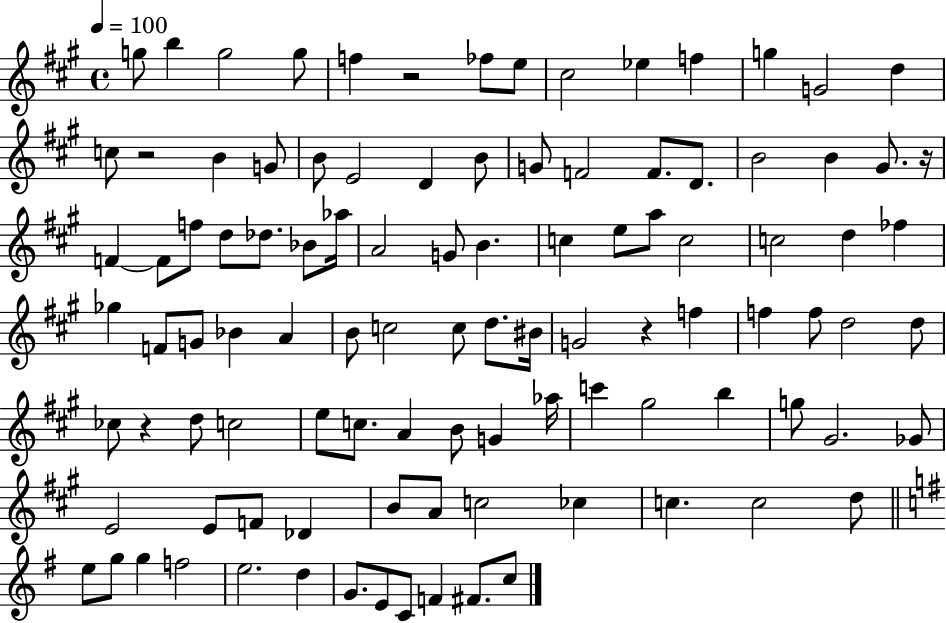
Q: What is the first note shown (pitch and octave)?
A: G5